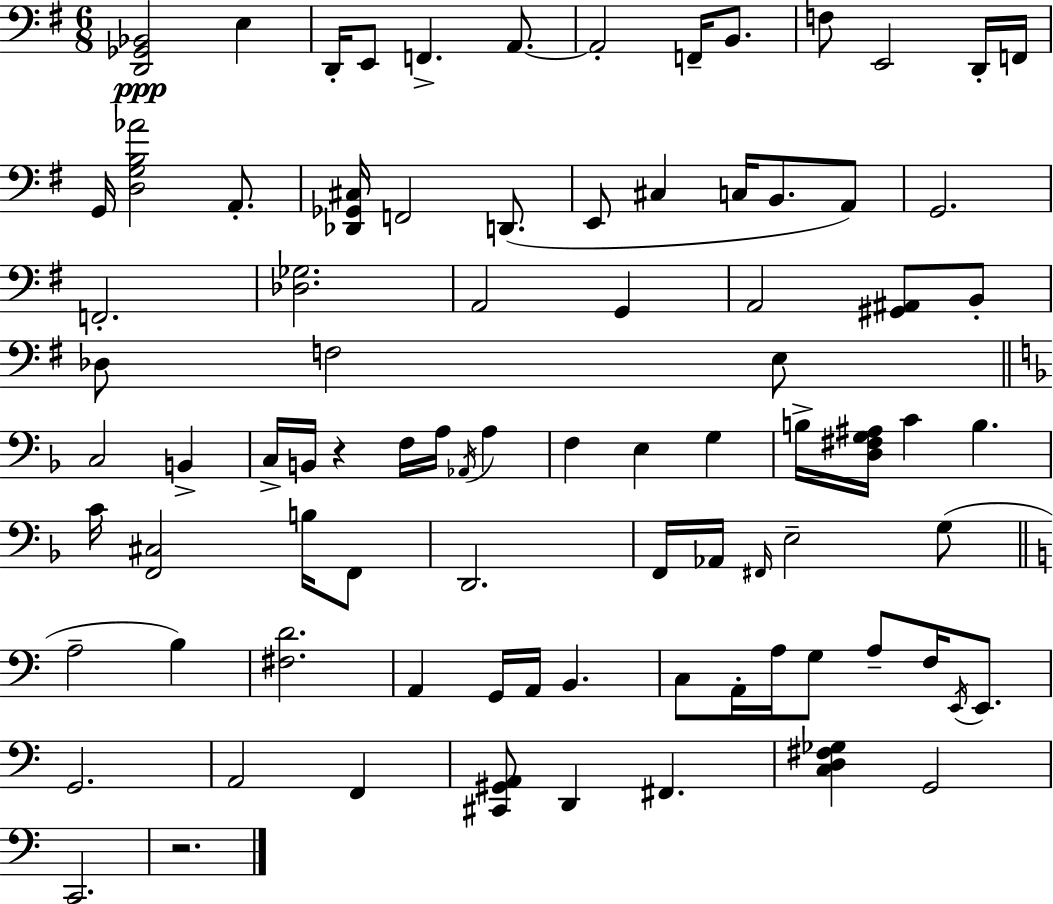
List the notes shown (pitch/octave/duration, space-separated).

[D2,Gb2,Bb2]/h E3/q D2/s E2/e F2/q. A2/e. A2/h F2/s B2/e. F3/e E2/h D2/s F2/s G2/s [D3,G3,B3,Ab4]/h A2/e. [Db2,Gb2,C#3]/s F2/h D2/e. E2/e C#3/q C3/s B2/e. A2/e G2/h. F2/h. [Db3,Gb3]/h. A2/h G2/q A2/h [G#2,A#2]/e B2/e Db3/e F3/h E3/e C3/h B2/q C3/s B2/s R/q F3/s A3/s {Ab2/s} A3/q F3/q E3/q G3/q B3/s [D3,F#3,G3,A#3]/s C4/q B3/q. C4/s [F2,C#3]/h B3/s F2/e D2/h. F2/s Ab2/s {F#2/s} E3/h G3/e A3/h B3/q [F#3,D4]/h. A2/q G2/s A2/s B2/q. C3/e A2/s A3/s G3/e A3/e F3/s {E2/s} E2/e. G2/h. A2/h F2/q [C#2,G#2,A2]/e D2/q F#2/q. [C3,D3,F#3,Gb3]/q G2/h C2/h. R/h.